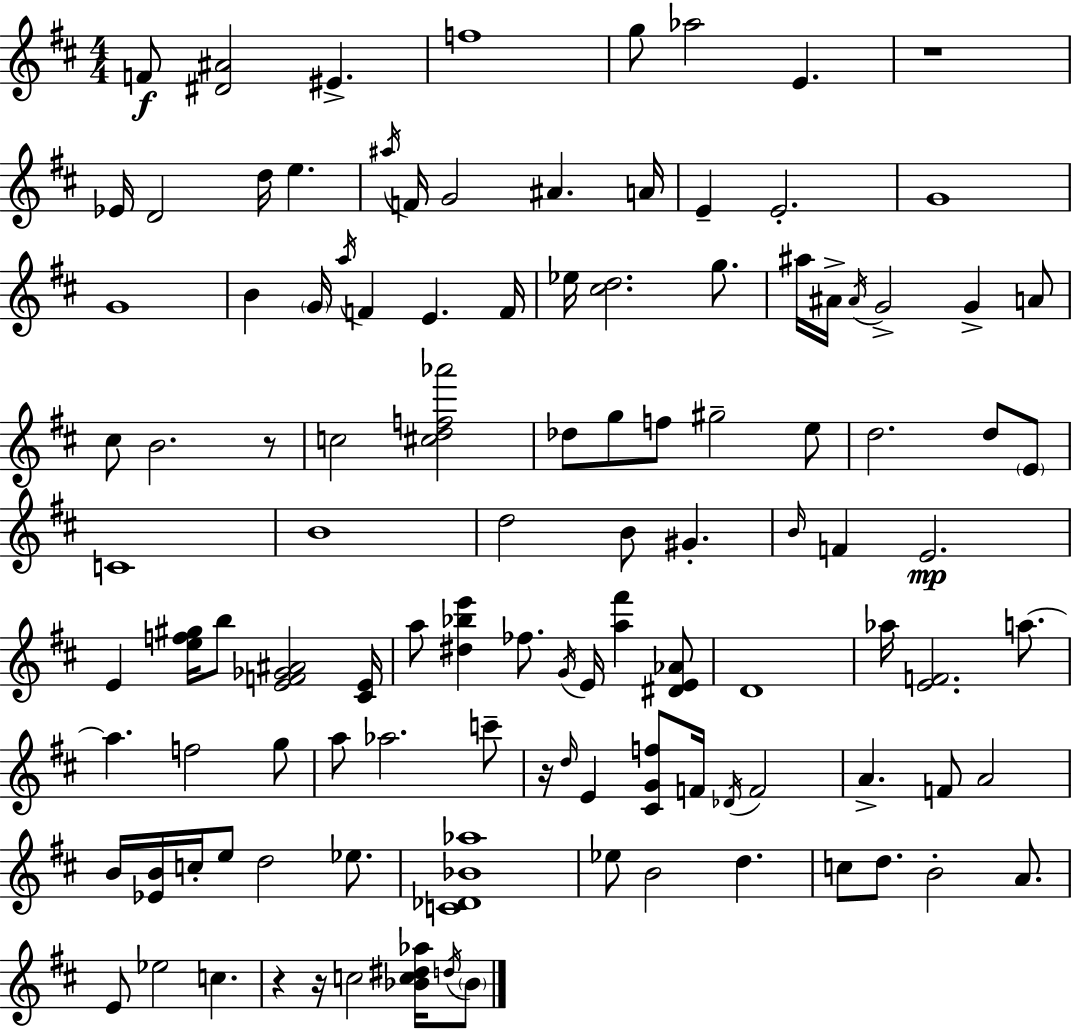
{
  \clef treble
  \numericTimeSignature
  \time 4/4
  \key d \major
  f'8\f <dis' ais'>2 eis'4.-> | f''1 | g''8 aes''2 e'4. | r1 | \break ees'16 d'2 d''16 e''4. | \acciaccatura { ais''16 } f'16 g'2 ais'4. a'16 | e'4-- e'2.-. | g'1 | \break g'1 | b'4 \parenthesize g'16 \acciaccatura { a''16 } f'4 e'4. f'16 | ees''16 <cis'' d''>2. g''8. | ais''16 ais'16-> \acciaccatura { ais'16 } g'2-> g'4-> a'8 | \break cis''8 b'2. r8 | c''2 <cis'' d'' f'' aes'''>2 | des''8 g''8 f''8 gis''2-- e''8 | d''2. d''8 \parenthesize e'8 | \break c'1 | b'1 | d''2 b'8 gis'4.-. | \grace { b'16 } f'4 e'2.\mp | \break e'4 <e'' f'' gis''>16 b''8 <e' f' ges' ais'>2 <cis' e'>16 | a''8 <dis'' bes'' e'''>4 fes''8. \acciaccatura { g'16 } e'16 <a'' fis'''>4 <dis' e' aes'>8 | d'1 | aes''16 <e' f'>2. a''8.~ | \break a''4. f''2 g''8 | a''8 aes''2. c'''8-- | r16 \grace { d''16 } e'4 <cis' g' f''>8 f'16 \acciaccatura { des'16 } f'2 | a'4.-> f'8 a'2 | \break b'16 <ees' b'>16 c''16-. e''8 d''2 ees''8. | <c' des' bes' aes''>1 | ees''8 b'2 d''4. | c''8 d''8. b'2-. a'8. | \break e'8 ees''2 c''4. | r4 r16 c''2 <bes' c'' dis'' aes''>16 \acciaccatura { d''16 } \parenthesize bes'8 | \bar "|."
}